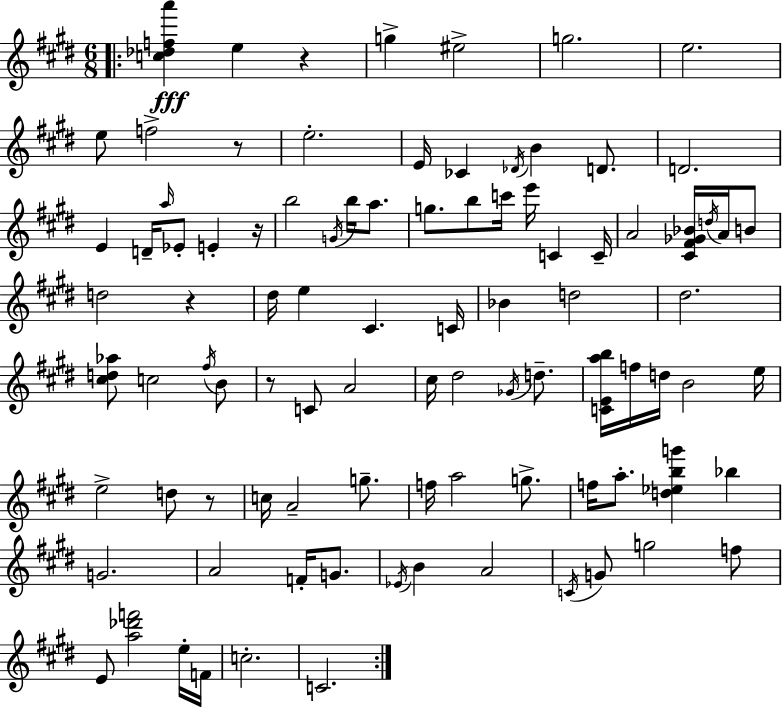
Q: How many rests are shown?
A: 6